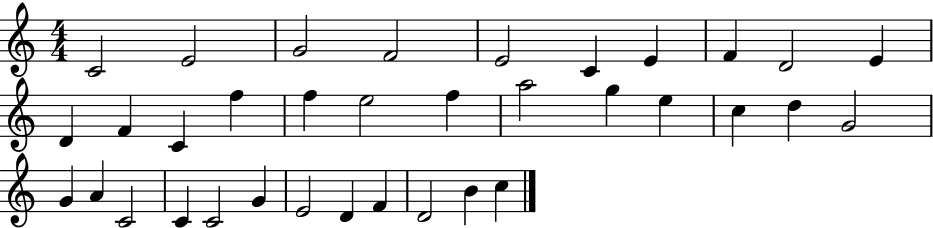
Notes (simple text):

C4/h E4/h G4/h F4/h E4/h C4/q E4/q F4/q D4/h E4/q D4/q F4/q C4/q F5/q F5/q E5/h F5/q A5/h G5/q E5/q C5/q D5/q G4/h G4/q A4/q C4/h C4/q C4/h G4/q E4/h D4/q F4/q D4/h B4/q C5/q